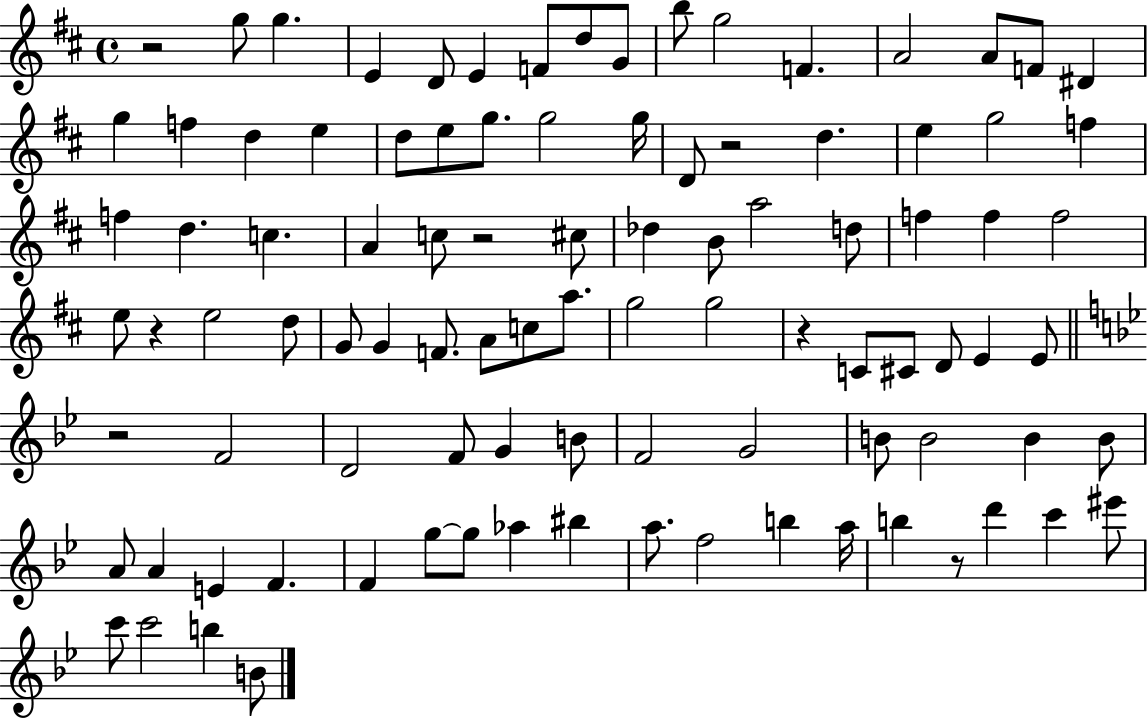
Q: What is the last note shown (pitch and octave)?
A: B4